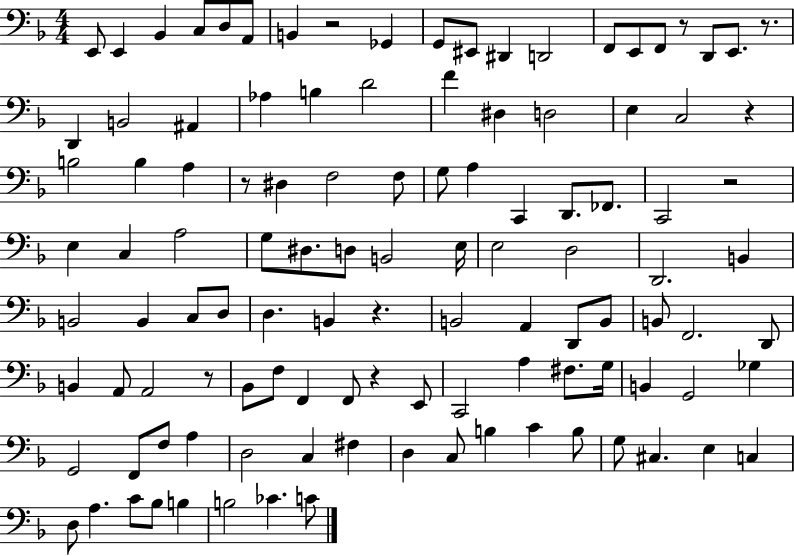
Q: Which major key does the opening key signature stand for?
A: F major